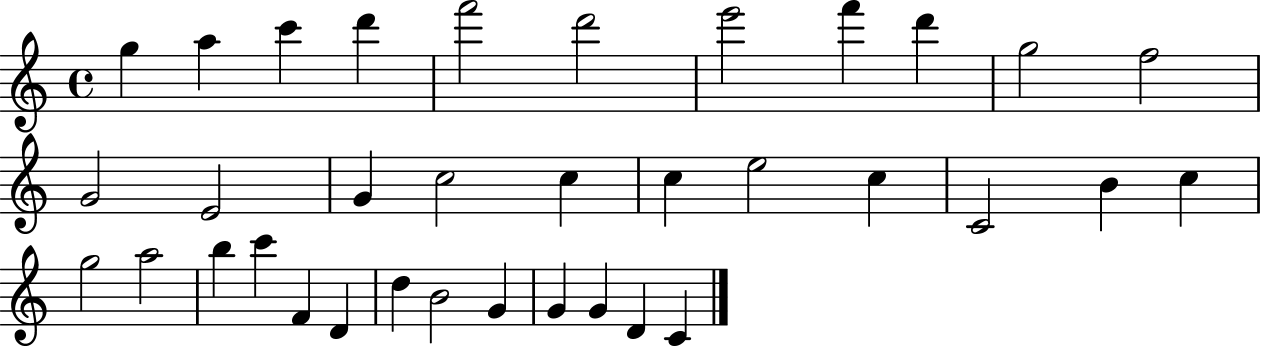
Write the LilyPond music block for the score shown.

{
  \clef treble
  \time 4/4
  \defaultTimeSignature
  \key c \major
  g''4 a''4 c'''4 d'''4 | f'''2 d'''2 | e'''2 f'''4 d'''4 | g''2 f''2 | \break g'2 e'2 | g'4 c''2 c''4 | c''4 e''2 c''4 | c'2 b'4 c''4 | \break g''2 a''2 | b''4 c'''4 f'4 d'4 | d''4 b'2 g'4 | g'4 g'4 d'4 c'4 | \break \bar "|."
}